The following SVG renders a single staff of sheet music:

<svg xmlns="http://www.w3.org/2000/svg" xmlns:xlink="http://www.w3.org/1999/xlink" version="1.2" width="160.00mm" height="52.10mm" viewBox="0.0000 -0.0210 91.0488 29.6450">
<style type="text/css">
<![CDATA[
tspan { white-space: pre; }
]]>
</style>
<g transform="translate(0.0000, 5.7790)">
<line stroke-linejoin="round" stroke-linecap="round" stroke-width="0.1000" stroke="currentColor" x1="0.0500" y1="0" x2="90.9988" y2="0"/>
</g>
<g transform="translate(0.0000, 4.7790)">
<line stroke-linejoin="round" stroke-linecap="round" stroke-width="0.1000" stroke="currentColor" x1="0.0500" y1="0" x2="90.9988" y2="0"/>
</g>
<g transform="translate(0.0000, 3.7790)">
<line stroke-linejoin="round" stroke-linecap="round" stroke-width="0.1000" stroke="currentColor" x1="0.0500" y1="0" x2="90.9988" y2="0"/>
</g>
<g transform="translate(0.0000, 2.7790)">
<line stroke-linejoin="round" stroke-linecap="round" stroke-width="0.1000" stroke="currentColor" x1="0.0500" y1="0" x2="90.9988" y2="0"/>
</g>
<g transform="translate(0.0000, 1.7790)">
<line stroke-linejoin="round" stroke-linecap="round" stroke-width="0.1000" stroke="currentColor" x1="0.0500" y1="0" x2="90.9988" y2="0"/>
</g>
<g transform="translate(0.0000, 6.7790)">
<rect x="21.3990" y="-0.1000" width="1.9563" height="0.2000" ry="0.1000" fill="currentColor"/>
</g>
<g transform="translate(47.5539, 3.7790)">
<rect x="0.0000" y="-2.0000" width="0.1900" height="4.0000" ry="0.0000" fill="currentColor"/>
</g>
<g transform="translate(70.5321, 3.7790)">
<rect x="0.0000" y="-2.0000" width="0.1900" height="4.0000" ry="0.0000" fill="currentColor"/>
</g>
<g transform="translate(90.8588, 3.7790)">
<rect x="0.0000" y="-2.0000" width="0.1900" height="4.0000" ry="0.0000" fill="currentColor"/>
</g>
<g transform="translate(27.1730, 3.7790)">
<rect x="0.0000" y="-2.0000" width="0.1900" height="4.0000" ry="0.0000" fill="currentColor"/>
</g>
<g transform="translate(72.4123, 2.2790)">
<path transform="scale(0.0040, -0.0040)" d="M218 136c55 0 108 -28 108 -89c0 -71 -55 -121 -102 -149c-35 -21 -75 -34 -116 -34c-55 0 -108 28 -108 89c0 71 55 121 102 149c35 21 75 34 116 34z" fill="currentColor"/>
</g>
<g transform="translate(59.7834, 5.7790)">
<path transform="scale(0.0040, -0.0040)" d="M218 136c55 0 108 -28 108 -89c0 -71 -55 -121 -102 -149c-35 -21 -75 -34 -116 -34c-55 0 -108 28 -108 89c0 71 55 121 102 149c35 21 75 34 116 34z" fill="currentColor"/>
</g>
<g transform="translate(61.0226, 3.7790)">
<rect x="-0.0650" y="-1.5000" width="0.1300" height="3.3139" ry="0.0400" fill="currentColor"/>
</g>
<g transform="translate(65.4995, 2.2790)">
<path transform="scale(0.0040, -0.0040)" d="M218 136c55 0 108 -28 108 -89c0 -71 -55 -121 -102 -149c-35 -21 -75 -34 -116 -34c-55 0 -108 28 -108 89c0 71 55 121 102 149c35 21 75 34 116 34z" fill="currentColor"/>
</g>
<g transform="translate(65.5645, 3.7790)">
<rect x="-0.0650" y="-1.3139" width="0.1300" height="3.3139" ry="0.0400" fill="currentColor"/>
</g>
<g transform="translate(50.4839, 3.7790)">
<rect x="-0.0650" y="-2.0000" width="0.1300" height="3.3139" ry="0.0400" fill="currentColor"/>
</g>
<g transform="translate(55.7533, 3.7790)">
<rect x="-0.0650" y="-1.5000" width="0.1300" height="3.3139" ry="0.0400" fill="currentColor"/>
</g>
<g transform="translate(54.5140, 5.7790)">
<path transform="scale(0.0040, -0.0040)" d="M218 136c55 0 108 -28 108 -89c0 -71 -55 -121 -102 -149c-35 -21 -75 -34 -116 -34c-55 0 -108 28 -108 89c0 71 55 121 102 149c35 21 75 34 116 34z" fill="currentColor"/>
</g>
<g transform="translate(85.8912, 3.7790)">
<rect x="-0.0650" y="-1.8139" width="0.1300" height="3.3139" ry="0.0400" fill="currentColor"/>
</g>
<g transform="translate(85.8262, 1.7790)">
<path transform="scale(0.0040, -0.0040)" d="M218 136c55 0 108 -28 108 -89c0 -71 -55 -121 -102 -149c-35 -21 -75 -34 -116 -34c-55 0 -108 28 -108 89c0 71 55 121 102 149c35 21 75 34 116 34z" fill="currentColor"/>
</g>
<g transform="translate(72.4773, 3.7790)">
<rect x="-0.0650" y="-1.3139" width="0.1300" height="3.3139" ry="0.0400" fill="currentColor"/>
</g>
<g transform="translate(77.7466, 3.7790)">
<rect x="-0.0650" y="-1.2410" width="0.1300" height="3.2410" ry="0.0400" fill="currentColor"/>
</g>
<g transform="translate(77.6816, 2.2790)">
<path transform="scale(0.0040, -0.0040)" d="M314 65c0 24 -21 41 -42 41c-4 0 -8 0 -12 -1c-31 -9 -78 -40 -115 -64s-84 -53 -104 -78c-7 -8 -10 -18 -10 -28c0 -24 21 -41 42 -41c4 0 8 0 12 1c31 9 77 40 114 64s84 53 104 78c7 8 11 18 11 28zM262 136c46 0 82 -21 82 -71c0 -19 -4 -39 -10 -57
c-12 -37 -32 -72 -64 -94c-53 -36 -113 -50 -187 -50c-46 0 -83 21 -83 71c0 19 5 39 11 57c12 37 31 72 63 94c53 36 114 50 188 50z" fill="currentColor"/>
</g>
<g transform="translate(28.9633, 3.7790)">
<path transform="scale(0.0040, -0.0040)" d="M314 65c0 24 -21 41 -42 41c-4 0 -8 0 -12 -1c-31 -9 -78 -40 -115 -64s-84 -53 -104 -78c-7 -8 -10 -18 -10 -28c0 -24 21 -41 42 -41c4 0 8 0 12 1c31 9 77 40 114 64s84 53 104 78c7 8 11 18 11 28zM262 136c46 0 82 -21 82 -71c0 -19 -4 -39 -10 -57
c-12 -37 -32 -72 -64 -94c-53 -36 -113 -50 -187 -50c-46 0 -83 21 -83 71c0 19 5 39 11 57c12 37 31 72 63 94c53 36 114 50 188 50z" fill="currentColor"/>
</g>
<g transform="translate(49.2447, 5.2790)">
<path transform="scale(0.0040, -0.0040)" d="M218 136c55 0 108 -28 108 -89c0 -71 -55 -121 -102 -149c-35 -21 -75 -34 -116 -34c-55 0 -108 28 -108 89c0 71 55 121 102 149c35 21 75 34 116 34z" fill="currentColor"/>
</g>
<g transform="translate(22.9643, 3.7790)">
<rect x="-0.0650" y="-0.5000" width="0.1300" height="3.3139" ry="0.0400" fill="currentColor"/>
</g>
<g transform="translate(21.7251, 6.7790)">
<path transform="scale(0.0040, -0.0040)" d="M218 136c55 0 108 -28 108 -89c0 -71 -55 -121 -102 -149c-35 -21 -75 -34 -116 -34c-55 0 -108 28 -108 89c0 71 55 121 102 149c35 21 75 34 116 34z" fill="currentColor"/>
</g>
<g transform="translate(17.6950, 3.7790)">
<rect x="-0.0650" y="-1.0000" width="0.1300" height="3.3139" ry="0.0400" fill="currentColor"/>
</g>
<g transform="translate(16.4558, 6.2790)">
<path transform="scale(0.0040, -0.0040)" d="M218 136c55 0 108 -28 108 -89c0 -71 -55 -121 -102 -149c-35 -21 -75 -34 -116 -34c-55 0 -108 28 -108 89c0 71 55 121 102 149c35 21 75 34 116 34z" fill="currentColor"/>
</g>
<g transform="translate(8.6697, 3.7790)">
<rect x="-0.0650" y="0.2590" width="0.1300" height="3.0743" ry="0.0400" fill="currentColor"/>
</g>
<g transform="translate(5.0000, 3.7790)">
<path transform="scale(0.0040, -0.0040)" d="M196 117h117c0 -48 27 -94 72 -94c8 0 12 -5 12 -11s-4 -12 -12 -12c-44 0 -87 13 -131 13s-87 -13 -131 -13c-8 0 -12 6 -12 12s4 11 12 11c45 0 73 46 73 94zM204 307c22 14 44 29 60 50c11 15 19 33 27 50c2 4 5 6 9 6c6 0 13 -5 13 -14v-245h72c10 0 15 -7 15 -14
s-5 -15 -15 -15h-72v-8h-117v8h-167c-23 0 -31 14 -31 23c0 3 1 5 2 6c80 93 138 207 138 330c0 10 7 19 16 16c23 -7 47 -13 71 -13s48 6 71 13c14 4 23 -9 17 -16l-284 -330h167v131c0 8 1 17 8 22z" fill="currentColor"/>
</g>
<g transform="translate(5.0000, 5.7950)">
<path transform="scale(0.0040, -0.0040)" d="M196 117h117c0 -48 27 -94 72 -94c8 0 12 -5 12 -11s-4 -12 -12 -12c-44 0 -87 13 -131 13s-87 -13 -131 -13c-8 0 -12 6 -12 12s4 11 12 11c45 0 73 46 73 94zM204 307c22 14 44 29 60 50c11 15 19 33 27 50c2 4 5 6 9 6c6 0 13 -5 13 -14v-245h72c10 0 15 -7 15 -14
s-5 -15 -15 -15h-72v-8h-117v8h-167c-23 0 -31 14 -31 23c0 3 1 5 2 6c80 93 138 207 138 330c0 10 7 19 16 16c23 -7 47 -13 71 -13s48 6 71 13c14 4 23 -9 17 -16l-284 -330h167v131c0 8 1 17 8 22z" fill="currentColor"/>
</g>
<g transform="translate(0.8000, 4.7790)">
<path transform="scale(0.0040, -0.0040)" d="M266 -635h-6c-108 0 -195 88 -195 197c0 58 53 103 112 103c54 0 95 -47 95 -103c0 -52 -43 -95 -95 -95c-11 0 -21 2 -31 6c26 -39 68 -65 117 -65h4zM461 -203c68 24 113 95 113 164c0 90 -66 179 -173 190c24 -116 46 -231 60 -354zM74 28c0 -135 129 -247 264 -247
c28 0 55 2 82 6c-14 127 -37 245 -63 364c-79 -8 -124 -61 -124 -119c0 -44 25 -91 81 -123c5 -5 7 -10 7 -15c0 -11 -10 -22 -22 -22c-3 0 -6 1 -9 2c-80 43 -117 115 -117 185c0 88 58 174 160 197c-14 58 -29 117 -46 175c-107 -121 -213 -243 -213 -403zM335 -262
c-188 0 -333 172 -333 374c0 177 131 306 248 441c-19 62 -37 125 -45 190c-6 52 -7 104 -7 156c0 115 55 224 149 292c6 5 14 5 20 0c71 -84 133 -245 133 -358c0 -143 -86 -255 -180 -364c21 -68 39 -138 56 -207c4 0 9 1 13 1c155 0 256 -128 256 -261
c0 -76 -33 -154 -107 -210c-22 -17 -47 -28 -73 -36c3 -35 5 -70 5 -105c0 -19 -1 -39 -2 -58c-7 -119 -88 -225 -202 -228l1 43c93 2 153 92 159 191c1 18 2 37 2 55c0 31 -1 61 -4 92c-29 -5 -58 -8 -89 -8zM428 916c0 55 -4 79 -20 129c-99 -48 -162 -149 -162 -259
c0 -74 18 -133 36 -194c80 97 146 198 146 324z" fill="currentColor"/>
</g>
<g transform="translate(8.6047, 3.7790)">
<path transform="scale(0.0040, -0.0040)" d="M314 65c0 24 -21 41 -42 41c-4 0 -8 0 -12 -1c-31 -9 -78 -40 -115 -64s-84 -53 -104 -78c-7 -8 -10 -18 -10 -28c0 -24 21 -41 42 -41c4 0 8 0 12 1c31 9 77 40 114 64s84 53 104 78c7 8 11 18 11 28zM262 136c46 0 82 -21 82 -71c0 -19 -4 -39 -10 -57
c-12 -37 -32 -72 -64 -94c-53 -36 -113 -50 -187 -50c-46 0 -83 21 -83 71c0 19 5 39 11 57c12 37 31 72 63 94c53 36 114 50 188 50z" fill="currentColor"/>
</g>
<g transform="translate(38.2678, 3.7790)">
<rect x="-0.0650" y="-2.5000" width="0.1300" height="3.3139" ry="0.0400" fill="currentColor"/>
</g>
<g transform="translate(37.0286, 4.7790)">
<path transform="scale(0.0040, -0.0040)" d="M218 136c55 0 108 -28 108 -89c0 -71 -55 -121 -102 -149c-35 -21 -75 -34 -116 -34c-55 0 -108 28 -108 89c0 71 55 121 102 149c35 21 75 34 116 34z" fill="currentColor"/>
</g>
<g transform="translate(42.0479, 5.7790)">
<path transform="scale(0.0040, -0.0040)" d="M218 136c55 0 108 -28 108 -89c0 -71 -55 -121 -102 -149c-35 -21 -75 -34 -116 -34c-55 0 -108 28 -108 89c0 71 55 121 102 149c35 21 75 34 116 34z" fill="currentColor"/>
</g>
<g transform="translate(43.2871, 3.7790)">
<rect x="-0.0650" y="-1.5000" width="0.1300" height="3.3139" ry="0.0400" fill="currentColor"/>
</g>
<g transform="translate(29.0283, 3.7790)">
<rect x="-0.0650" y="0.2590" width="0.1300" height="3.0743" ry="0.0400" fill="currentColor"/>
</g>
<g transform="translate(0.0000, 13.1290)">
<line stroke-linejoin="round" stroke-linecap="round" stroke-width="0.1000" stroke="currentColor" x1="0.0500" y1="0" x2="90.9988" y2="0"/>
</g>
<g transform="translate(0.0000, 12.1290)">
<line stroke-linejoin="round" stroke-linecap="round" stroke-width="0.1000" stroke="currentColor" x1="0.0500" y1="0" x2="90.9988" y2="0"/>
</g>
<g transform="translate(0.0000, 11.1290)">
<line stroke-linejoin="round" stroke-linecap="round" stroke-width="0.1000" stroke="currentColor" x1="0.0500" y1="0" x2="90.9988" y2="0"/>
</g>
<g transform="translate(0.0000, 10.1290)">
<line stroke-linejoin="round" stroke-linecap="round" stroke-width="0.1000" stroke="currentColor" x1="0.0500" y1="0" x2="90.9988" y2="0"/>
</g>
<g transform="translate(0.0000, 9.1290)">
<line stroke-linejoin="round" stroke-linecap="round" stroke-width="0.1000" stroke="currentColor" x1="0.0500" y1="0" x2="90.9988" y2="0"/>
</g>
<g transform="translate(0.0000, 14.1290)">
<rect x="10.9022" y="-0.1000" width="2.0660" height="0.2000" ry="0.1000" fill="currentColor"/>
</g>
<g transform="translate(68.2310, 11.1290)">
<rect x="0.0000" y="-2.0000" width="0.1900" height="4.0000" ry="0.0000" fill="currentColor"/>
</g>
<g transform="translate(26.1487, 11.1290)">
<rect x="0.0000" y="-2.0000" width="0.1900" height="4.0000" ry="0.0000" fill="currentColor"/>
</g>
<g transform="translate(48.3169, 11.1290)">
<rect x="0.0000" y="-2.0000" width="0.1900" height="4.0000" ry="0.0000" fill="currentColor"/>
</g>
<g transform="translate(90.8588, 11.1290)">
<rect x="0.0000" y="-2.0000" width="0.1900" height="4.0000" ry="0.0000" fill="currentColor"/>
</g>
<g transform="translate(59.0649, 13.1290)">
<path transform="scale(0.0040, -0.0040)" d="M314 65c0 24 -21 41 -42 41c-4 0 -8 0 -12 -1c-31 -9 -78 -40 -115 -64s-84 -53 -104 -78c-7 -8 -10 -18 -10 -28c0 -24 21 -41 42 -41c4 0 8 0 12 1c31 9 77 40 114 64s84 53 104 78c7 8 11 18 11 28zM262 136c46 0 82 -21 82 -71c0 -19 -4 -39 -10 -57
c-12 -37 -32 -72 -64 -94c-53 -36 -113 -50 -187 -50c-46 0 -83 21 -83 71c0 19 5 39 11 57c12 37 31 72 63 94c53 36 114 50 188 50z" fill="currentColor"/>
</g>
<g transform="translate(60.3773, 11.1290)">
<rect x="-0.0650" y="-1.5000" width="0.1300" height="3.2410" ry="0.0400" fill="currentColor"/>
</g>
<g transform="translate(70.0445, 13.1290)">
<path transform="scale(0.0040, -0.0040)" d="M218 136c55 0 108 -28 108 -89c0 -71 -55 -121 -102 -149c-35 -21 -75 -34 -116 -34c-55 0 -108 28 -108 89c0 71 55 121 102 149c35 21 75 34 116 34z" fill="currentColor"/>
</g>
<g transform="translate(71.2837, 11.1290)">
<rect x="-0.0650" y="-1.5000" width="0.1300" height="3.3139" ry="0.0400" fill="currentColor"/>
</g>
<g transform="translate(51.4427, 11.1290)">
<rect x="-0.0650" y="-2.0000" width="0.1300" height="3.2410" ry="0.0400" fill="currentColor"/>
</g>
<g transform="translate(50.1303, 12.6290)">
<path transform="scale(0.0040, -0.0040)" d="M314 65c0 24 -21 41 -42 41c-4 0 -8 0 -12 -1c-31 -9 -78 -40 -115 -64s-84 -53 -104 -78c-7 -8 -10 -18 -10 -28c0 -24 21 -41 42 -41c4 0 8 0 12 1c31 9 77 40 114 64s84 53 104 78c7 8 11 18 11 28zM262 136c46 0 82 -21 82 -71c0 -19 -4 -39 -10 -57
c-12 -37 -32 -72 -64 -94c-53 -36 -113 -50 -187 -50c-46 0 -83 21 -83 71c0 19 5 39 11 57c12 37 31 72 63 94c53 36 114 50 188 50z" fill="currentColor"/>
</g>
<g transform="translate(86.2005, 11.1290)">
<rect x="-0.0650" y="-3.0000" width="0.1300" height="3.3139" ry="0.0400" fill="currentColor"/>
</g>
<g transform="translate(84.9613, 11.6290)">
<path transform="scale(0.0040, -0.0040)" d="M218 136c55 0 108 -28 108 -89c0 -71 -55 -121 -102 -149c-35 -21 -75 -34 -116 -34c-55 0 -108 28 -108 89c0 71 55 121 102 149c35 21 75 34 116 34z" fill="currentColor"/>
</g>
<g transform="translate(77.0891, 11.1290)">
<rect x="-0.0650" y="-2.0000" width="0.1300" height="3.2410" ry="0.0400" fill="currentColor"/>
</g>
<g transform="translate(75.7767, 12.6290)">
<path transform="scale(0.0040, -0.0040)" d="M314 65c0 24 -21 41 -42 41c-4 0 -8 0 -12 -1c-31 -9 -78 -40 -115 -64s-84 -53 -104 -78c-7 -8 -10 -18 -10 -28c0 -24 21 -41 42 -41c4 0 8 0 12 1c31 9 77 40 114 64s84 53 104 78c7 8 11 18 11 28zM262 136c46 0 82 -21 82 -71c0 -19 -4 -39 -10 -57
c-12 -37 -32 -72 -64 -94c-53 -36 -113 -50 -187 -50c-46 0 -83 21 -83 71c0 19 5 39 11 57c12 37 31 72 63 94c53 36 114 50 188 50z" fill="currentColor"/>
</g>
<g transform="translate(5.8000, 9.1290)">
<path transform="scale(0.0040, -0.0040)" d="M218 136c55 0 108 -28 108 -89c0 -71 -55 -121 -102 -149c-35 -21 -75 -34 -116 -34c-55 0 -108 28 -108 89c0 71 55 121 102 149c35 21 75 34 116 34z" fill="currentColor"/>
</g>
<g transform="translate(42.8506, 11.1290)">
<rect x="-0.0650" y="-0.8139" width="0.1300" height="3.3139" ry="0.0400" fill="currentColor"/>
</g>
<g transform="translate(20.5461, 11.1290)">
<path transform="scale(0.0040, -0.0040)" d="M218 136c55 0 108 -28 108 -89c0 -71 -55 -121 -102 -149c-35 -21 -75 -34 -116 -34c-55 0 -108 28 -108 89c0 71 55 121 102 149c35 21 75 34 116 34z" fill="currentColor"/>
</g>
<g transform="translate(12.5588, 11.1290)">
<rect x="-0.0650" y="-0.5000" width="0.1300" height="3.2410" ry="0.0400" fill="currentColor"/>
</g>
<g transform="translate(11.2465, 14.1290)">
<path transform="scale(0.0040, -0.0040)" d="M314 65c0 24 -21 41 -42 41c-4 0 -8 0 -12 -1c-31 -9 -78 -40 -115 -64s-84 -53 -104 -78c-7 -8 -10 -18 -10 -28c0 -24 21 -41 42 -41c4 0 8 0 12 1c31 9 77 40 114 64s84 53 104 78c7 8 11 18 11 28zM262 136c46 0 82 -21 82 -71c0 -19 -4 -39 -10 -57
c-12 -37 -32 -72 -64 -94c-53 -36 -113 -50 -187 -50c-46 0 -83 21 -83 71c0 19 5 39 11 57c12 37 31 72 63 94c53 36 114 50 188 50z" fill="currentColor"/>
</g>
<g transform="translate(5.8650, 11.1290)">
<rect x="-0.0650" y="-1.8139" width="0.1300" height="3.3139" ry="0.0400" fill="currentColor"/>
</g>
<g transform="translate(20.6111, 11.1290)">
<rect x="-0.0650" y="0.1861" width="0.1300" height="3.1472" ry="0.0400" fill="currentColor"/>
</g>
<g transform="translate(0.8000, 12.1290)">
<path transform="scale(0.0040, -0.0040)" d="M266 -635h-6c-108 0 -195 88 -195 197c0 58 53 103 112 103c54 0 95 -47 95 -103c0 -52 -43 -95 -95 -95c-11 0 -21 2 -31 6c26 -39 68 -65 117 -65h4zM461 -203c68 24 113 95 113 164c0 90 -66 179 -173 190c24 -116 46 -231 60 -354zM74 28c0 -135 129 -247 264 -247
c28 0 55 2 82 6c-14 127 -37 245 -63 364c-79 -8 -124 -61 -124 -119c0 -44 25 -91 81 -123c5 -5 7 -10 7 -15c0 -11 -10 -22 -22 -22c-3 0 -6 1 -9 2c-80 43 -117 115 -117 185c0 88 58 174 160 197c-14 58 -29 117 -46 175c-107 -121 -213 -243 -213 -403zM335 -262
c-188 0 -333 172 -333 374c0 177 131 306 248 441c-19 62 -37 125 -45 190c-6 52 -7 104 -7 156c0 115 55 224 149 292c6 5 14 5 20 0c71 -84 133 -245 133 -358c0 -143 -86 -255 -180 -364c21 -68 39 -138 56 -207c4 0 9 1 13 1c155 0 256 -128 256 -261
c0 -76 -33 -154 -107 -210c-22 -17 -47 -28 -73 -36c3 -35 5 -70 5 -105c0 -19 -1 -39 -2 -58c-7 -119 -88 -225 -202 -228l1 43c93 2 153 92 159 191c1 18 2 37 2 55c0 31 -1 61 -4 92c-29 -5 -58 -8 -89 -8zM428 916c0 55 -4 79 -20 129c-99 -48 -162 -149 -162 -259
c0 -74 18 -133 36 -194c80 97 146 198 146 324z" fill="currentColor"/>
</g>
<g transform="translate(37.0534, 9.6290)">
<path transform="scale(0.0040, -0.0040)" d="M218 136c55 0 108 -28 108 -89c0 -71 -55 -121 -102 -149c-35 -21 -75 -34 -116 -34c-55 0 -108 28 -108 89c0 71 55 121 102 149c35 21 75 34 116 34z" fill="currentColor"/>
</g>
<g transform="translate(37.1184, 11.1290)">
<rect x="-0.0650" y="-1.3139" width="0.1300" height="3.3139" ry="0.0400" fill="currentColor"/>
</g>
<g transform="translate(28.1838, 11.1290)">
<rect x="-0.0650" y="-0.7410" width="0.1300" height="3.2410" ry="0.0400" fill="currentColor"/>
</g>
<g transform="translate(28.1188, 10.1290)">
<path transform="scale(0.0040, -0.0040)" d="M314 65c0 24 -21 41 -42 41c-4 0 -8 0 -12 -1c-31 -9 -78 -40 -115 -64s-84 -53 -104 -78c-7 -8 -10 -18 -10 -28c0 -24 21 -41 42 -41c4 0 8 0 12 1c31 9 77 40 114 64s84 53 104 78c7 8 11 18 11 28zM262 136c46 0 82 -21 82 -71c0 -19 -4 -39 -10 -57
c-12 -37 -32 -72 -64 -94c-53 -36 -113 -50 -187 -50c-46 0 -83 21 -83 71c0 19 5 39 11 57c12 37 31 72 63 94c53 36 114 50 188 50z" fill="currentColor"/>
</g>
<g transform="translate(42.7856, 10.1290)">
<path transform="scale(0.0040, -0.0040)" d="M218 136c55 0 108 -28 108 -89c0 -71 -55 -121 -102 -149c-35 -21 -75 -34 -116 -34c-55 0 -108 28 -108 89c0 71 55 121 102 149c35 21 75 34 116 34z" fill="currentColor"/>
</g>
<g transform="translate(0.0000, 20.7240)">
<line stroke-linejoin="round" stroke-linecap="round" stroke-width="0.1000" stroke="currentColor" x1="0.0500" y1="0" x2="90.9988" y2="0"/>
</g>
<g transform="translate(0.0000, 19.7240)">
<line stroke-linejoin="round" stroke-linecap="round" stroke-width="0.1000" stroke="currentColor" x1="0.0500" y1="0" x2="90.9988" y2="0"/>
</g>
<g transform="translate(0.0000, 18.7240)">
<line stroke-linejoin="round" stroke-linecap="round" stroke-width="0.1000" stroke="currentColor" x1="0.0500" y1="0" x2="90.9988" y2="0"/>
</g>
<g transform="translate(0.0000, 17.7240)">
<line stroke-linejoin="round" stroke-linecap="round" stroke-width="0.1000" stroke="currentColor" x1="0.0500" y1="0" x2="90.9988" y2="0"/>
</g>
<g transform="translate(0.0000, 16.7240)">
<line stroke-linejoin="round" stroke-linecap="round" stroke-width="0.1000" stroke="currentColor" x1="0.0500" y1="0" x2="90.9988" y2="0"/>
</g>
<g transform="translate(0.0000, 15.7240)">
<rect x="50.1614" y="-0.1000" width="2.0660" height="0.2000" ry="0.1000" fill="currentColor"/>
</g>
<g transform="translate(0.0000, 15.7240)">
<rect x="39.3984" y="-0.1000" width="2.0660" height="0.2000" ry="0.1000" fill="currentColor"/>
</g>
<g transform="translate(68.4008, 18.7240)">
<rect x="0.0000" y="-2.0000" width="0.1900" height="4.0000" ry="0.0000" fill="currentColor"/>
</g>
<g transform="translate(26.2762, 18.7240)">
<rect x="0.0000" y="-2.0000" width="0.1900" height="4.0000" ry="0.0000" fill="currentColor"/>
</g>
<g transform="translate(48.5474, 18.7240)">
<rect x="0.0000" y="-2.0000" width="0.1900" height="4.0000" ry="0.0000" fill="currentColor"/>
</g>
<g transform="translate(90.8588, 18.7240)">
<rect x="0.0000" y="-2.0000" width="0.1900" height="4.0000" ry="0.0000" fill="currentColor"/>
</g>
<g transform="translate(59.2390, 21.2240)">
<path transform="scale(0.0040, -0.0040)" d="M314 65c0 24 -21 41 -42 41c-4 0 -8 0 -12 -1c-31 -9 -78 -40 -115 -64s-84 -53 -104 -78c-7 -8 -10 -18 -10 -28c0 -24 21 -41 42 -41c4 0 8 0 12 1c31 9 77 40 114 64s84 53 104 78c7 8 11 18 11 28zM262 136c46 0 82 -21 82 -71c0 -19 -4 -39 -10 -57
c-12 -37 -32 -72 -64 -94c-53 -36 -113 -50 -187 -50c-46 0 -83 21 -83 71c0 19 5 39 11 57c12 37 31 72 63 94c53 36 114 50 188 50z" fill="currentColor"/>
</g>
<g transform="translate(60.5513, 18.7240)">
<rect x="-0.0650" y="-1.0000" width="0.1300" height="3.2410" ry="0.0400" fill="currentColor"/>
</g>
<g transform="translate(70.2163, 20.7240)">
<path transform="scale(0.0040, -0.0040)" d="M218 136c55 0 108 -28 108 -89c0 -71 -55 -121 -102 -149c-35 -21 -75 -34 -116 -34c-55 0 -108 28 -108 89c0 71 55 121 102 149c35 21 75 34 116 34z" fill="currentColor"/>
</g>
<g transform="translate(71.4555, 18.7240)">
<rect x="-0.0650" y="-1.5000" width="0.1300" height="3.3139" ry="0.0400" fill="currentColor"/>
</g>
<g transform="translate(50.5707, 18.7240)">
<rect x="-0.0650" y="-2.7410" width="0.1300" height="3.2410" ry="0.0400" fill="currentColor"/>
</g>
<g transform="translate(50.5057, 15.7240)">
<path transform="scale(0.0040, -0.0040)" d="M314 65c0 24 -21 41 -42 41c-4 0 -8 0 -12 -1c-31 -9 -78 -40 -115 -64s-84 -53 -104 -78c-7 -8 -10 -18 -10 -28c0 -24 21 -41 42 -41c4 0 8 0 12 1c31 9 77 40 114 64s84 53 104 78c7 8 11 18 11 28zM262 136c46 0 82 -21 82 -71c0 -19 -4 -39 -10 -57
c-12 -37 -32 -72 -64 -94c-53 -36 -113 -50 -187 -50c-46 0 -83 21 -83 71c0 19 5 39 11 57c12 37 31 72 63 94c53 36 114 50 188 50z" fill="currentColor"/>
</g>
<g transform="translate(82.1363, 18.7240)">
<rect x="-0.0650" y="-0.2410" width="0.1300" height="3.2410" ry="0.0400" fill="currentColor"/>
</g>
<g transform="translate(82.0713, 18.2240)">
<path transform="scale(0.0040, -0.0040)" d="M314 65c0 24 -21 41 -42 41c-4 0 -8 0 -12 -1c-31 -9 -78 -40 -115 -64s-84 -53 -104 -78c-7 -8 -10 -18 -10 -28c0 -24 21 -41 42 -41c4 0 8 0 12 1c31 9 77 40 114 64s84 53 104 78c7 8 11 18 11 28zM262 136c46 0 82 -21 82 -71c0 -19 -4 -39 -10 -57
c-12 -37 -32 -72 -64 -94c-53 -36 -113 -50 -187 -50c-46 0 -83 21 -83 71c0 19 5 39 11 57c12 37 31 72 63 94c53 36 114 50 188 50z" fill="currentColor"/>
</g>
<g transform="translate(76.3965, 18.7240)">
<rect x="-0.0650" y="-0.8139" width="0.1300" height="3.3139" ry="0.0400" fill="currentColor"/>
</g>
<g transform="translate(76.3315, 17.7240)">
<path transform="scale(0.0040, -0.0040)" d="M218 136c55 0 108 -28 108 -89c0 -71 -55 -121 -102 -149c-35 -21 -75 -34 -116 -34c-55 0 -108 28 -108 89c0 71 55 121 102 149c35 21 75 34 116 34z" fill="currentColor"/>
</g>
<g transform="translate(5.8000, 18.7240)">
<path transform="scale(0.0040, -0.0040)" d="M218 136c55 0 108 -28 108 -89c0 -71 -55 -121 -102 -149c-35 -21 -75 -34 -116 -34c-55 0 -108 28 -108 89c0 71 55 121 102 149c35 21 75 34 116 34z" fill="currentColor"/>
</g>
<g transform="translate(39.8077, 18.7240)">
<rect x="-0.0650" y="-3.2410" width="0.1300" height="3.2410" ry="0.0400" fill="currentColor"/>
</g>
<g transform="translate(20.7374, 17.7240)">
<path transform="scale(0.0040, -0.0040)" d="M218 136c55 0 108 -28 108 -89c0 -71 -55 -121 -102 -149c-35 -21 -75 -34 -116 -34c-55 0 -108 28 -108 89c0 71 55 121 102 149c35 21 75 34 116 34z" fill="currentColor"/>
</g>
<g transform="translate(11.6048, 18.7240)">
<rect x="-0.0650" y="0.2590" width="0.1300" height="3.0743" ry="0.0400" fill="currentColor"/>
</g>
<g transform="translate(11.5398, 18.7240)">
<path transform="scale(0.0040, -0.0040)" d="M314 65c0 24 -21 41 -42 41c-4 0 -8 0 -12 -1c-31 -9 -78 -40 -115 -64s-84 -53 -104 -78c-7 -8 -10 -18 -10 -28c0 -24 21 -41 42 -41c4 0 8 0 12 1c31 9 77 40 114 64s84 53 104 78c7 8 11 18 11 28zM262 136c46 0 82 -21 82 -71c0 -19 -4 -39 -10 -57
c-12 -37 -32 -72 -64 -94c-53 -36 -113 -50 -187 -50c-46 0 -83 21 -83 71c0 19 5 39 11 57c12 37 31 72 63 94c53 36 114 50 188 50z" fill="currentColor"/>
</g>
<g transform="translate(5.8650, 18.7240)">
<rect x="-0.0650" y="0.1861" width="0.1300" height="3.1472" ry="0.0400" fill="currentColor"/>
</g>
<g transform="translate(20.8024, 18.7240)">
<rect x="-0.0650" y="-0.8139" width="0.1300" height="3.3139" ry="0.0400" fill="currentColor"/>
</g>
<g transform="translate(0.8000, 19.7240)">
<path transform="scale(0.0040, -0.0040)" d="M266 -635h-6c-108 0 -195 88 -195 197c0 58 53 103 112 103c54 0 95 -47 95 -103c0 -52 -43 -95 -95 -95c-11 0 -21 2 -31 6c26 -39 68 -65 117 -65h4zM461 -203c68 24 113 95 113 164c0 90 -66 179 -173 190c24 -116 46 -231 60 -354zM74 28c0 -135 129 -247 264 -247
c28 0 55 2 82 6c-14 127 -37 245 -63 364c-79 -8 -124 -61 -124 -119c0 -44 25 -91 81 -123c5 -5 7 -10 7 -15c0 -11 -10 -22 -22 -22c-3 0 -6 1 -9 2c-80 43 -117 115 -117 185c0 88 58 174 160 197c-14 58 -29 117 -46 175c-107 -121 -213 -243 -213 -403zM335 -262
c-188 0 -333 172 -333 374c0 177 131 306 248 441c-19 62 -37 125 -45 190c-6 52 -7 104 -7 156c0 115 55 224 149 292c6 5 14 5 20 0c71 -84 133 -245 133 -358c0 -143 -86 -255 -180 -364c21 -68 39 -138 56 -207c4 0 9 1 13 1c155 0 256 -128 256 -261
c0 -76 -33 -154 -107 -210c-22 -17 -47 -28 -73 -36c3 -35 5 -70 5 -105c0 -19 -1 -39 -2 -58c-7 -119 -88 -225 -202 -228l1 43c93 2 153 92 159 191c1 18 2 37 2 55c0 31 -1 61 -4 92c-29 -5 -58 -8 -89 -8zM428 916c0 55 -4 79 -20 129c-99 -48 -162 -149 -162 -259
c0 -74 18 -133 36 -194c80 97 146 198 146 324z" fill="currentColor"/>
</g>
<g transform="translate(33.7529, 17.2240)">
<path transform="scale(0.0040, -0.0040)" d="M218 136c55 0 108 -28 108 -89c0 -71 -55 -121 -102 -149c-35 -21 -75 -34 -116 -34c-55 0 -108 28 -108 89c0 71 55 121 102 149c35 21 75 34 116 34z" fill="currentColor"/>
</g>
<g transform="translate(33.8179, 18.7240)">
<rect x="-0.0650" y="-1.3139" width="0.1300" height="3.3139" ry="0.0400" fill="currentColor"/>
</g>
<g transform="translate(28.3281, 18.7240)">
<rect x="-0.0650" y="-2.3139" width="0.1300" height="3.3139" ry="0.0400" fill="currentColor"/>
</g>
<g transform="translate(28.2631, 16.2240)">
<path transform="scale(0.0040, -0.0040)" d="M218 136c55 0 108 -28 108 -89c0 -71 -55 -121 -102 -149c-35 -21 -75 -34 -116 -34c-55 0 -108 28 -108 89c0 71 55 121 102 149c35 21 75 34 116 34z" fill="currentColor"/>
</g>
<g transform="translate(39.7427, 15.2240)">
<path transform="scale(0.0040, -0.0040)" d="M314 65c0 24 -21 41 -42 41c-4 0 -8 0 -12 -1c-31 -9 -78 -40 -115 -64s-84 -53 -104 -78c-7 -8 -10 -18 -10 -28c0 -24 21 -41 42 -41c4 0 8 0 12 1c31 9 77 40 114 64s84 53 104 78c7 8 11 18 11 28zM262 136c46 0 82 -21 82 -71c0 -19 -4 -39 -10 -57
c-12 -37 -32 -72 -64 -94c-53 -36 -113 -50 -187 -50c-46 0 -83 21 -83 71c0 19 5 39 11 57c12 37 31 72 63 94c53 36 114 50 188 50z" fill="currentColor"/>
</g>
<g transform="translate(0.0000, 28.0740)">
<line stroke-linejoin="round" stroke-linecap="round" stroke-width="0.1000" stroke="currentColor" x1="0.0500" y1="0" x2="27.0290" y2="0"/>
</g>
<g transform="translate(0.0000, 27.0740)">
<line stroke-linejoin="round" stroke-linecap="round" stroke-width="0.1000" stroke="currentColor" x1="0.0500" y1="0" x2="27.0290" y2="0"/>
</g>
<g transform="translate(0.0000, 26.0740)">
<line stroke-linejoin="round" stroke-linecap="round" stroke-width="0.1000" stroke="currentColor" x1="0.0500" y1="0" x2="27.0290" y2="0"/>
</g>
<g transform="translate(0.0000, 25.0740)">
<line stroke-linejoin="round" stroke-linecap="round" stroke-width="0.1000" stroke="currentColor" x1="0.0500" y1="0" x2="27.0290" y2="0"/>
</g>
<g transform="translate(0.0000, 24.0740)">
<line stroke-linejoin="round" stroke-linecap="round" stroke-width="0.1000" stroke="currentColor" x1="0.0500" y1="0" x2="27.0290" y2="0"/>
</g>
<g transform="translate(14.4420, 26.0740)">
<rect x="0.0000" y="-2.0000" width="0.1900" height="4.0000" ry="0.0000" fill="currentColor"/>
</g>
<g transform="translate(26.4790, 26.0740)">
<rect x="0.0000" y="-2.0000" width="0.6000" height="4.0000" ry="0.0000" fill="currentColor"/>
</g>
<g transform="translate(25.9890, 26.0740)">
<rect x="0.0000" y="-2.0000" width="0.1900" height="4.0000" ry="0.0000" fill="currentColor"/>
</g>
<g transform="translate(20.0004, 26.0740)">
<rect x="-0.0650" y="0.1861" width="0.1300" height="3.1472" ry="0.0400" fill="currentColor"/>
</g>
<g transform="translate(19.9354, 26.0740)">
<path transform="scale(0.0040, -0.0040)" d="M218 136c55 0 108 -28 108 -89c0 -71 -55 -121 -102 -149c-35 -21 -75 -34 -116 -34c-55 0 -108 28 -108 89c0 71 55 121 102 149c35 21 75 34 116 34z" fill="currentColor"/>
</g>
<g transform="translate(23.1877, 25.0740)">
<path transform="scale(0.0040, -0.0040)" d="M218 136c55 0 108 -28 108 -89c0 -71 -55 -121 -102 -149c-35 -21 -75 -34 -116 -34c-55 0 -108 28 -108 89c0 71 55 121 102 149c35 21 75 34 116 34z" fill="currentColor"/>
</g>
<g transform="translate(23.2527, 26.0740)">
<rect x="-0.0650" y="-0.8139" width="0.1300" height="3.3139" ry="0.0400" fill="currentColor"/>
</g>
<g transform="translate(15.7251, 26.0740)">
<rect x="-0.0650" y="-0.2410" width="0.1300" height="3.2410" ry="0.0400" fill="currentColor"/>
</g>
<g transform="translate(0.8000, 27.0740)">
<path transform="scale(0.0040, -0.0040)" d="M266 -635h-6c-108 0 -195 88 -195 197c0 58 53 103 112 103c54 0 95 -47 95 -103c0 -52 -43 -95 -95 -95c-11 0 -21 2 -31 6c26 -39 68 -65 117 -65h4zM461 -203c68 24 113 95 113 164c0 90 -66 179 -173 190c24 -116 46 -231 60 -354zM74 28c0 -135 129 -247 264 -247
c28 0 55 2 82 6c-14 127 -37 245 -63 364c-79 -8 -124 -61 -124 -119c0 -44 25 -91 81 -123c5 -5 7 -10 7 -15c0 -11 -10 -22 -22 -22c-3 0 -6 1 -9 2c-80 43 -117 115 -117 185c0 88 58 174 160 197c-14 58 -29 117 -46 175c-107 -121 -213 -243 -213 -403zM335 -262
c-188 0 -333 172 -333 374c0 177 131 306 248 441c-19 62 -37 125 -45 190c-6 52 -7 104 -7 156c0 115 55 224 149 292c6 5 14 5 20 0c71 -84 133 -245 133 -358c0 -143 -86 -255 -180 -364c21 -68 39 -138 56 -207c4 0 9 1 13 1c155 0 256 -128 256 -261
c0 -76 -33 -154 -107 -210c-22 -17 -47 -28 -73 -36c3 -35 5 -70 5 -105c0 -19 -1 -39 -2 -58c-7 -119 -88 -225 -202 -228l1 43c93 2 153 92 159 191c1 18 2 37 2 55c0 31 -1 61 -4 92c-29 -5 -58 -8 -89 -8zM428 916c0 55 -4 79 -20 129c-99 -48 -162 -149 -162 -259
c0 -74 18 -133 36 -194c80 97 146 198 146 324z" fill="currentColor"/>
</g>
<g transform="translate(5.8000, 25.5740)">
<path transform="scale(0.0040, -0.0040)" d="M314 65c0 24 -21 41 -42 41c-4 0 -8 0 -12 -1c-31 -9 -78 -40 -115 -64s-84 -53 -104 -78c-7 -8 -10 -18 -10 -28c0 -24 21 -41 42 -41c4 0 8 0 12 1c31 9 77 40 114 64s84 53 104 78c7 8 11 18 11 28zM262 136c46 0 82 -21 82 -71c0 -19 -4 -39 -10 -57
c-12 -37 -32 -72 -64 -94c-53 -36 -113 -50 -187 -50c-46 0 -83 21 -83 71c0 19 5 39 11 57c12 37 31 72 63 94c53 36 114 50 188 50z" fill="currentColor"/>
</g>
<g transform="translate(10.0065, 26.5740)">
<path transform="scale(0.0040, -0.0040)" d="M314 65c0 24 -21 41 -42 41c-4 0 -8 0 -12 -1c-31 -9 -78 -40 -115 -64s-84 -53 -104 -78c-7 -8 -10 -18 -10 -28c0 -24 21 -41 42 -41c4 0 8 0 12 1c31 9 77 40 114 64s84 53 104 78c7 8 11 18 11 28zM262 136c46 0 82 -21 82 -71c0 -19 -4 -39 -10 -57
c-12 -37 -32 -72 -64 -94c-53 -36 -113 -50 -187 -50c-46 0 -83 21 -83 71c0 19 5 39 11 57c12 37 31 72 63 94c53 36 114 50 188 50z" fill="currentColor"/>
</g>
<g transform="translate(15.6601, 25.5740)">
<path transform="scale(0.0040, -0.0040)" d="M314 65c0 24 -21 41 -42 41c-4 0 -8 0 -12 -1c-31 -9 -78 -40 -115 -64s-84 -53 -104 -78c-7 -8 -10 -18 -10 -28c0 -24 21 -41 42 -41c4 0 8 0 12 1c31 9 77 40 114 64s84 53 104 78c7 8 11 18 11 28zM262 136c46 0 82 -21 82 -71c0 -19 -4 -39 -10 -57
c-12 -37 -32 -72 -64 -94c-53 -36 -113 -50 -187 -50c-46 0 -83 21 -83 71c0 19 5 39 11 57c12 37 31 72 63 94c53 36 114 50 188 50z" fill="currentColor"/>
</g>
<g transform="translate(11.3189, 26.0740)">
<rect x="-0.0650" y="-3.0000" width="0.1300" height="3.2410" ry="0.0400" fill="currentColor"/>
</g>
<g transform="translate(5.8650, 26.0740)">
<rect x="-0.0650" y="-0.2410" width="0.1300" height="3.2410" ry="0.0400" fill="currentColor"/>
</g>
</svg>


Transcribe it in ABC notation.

X:1
T:
M:4/4
L:1/8
K:C
B4 D2 C2 | B4 G2 E2 | F2 E2 E2 e2 | e2 e4 f2 |
f2 C4 B2 | d4 e2 d2 | F4 E4 | E2 F4 A2 |
B2 B4 d2 | g2 e2 b4 | a4 D4 | E2 d2 c4 |
c4 A4 | c4 B2 d2 |]